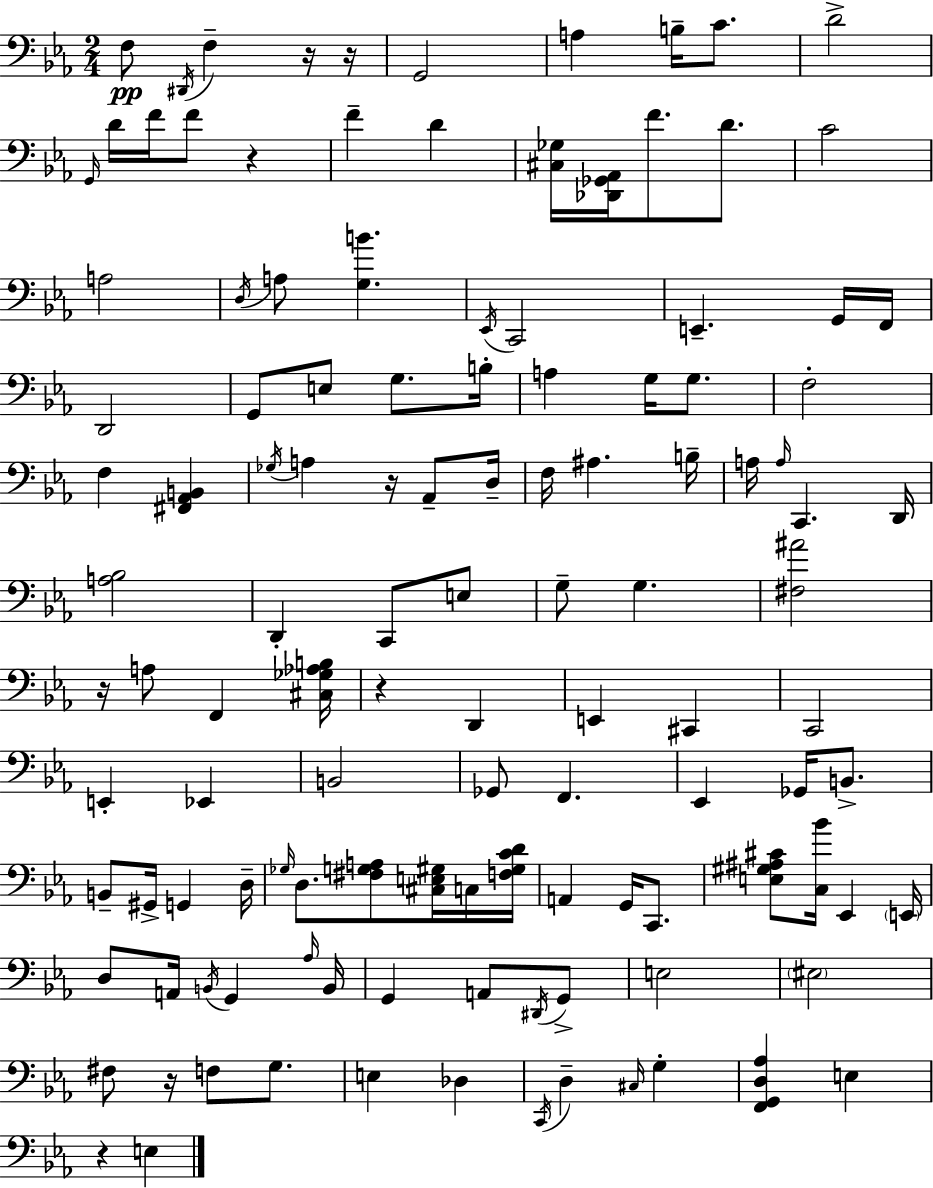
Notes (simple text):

F3/e {D#2/s} F3/q R/s R/s G2/h A3/q B3/s C4/e. D4/h {G2/s} D4/s F4/s F4/e R/q F4/q D4/q [C#3,Gb3]/s [Db2,Gb2,Ab2]/s F4/e. D4/e. C4/h A3/h {D3/s} A3/e [G3,B4]/q. {Eb2/s} C2/h E2/q. G2/s F2/s D2/h G2/e E3/e G3/e. B3/s A3/q G3/s G3/e. F3/h F3/q [F#2,Ab2,B2]/q {Gb3/s} A3/q R/s Ab2/e D3/s F3/s A#3/q. B3/s A3/s {A3/s} C2/q. D2/s [A3,Bb3]/h D2/q C2/e E3/e G3/e G3/q. [F#3,A#4]/h R/s A3/e F2/q [C#3,Gb3,Ab3,B3]/s R/q D2/q E2/q C#2/q C2/h E2/q Eb2/q B2/h Gb2/e F2/q. Eb2/q Gb2/s B2/e. B2/e G#2/s G2/q D3/s {Gb3/s} D3/e. [F#3,G3,A3]/e [C#3,E3,G#3]/s C3/s [F3,G#3,C4,D4]/s A2/q G2/s C2/e. [E3,G#3,A#3,C#4]/e [C3,Bb4]/s Eb2/q E2/s D3/e A2/s {B2/s} G2/q {Ab3/s} B2/s G2/q A2/e {D#2/s} G2/e E3/h E#3/h F#3/e R/s F3/e G3/e. E3/q Db3/q {C2/s} D3/q {C#3/s} G3/q [F2,G2,D3,Ab3]/q E3/q R/q E3/q